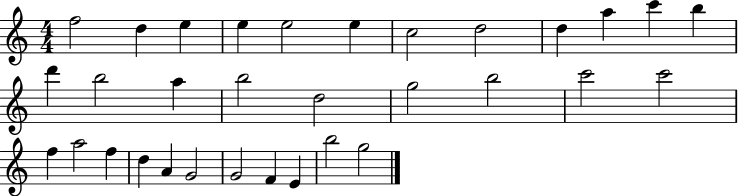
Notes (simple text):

F5/h D5/q E5/q E5/q E5/h E5/q C5/h D5/h D5/q A5/q C6/q B5/q D6/q B5/h A5/q B5/h D5/h G5/h B5/h C6/h C6/h F5/q A5/h F5/q D5/q A4/q G4/h G4/h F4/q E4/q B5/h G5/h